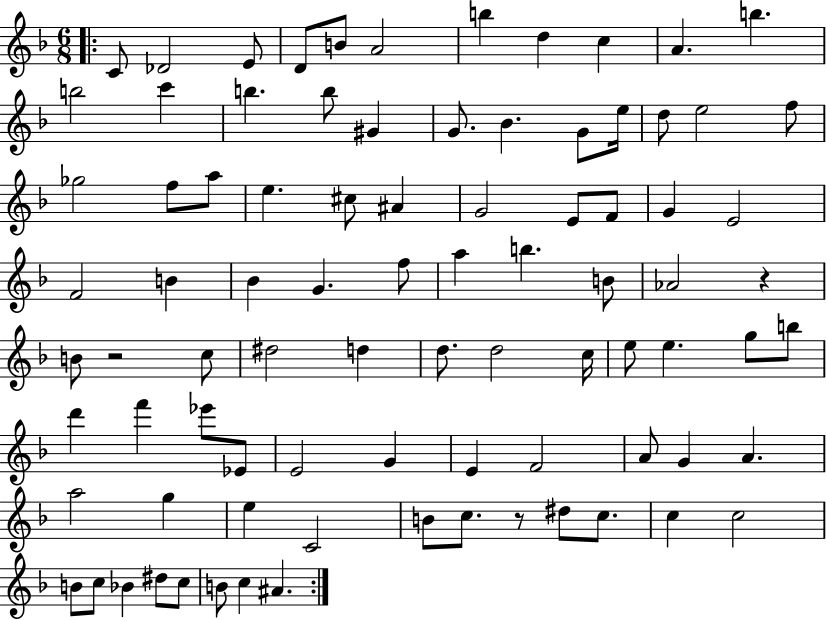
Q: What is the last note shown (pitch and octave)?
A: A#4